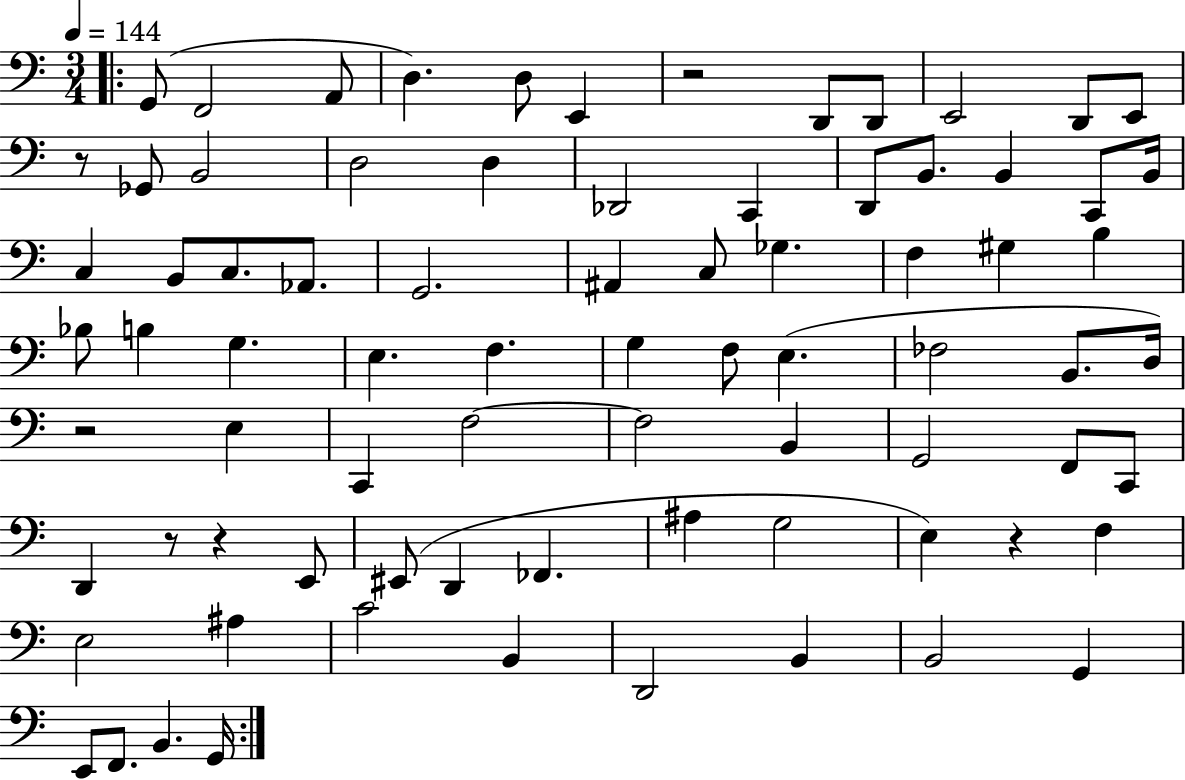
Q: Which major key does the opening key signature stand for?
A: C major